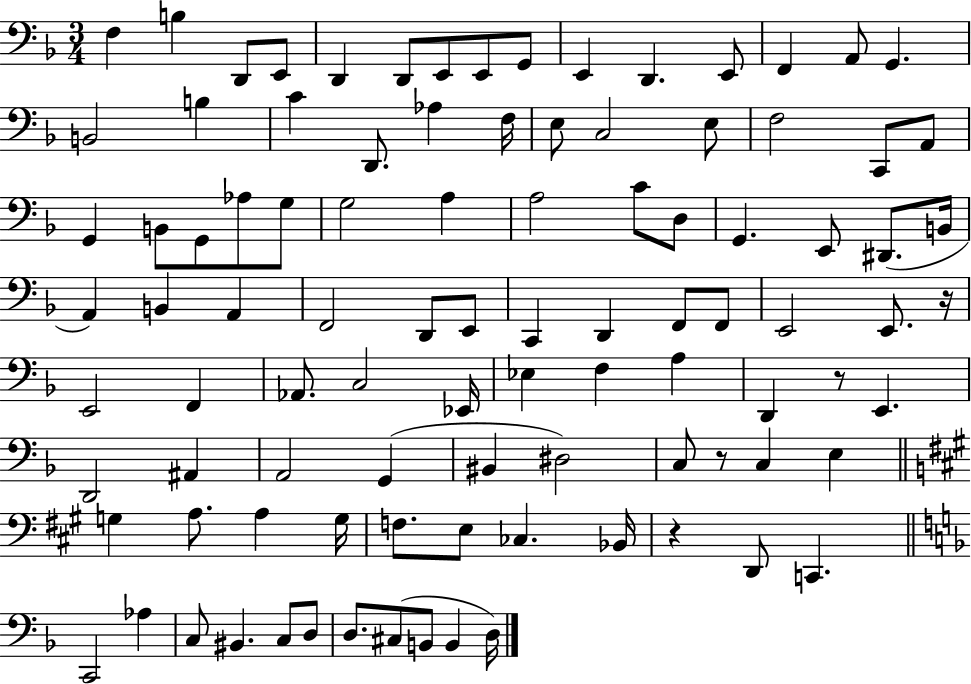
{
  \clef bass
  \numericTimeSignature
  \time 3/4
  \key f \major
  f4 b4 d,8 e,8 | d,4 d,8 e,8 e,8 g,8 | e,4 d,4. e,8 | f,4 a,8 g,4. | \break b,2 b4 | c'4 d,8. aes4 f16 | e8 c2 e8 | f2 c,8 a,8 | \break g,4 b,8 g,8 aes8 g8 | g2 a4 | a2 c'8 d8 | g,4. e,8 dis,8.( b,16 | \break a,4) b,4 a,4 | f,2 d,8 e,8 | c,4 d,4 f,8 f,8 | e,2 e,8. r16 | \break e,2 f,4 | aes,8. c2 ees,16 | ees4 f4 a4 | d,4 r8 e,4. | \break d,2 ais,4 | a,2 g,4( | bis,4 dis2) | c8 r8 c4 e4 | \break \bar "||" \break \key a \major g4 a8. a4 g16 | f8. e8 ces4. bes,16 | r4 d,8 c,4. | \bar "||" \break \key f \major c,2 aes4 | c8 bis,4. c8 d8 | d8. cis8( b,8 b,4 d16) | \bar "|."
}